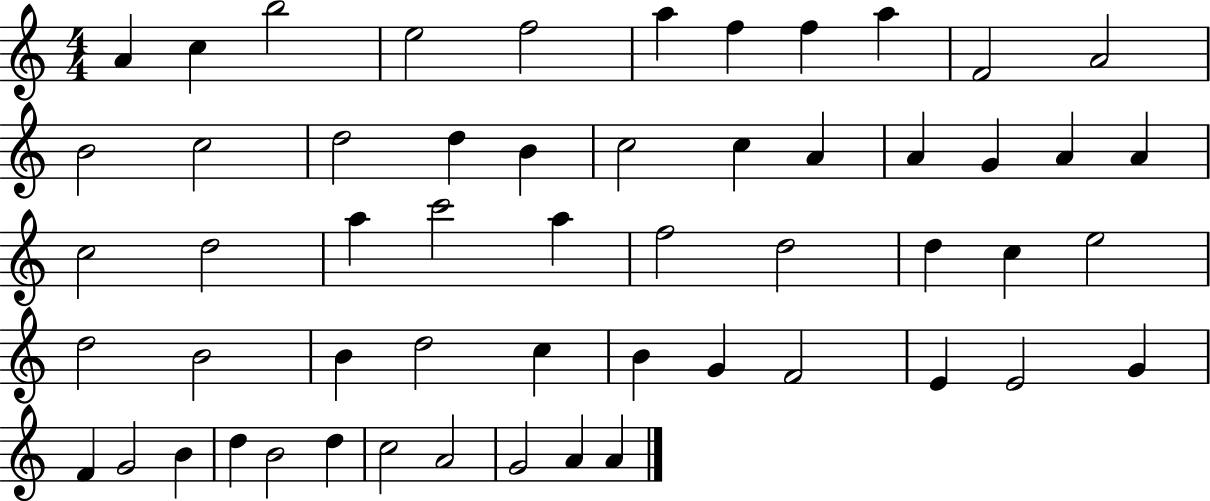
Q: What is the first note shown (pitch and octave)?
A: A4